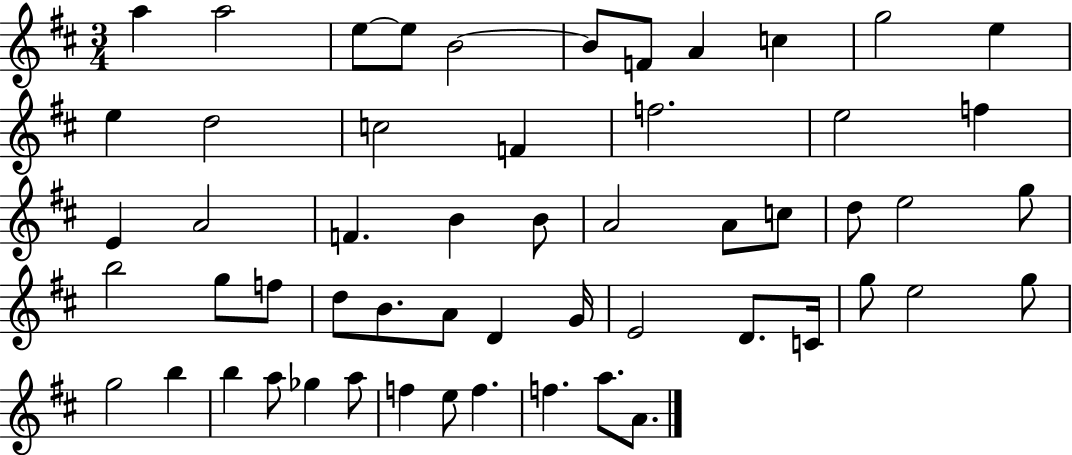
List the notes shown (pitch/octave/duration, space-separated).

A5/q A5/h E5/e E5/e B4/h B4/e F4/e A4/q C5/q G5/h E5/q E5/q D5/h C5/h F4/q F5/h. E5/h F5/q E4/q A4/h F4/q. B4/q B4/e A4/h A4/e C5/e D5/e E5/h G5/e B5/h G5/e F5/e D5/e B4/e. A4/e D4/q G4/s E4/h D4/e. C4/s G5/e E5/h G5/e G5/h B5/q B5/q A5/e Gb5/q A5/e F5/q E5/e F5/q. F5/q. A5/e. A4/e.